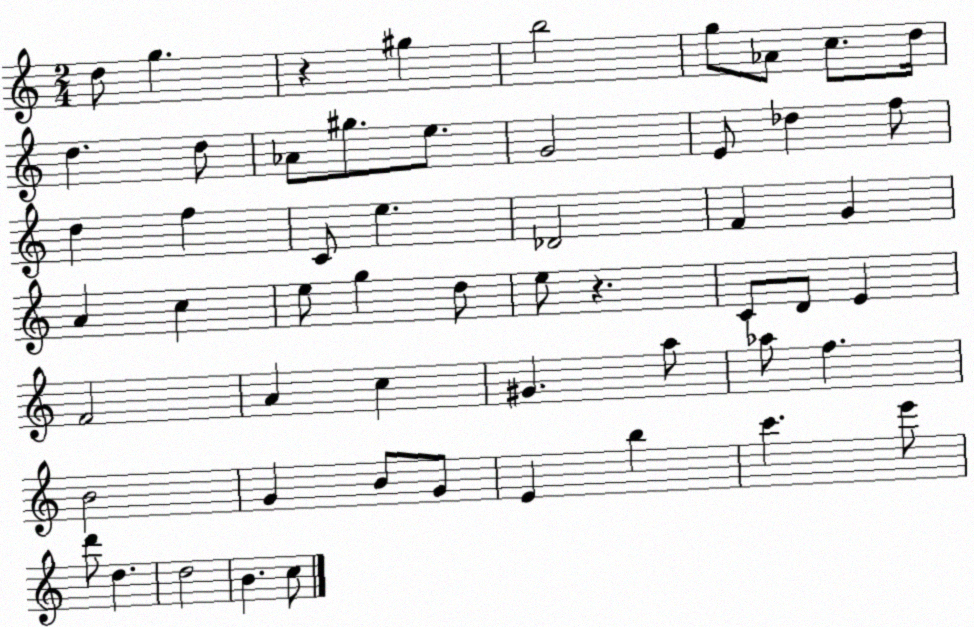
X:1
T:
M:2/4
L:1/8
K:C
d g3 | z2 ^g2 | b4 | g _A c3/2 d/2 |
d3 d | _A ^g3/2 e3/2 | G4 | E _d2 f |
d2 f2 | C e3 | _D4 | F2 G2 |
A2 c2 | e g2 d | e z3 | C D E2 |
F4 | A2 c2 | ^G3 a | _a f3 |
B4 | G2 B G | E2 b2 | c'3 e' |
d' d3 | d4 | B3 c |]